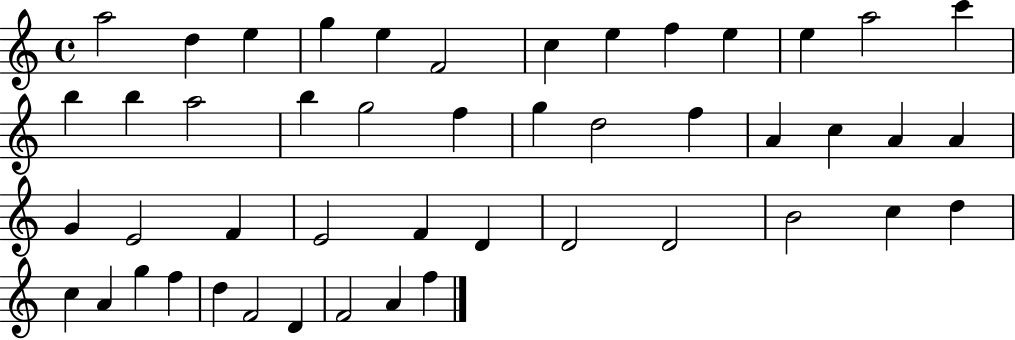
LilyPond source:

{
  \clef treble
  \time 4/4
  \defaultTimeSignature
  \key c \major
  a''2 d''4 e''4 | g''4 e''4 f'2 | c''4 e''4 f''4 e''4 | e''4 a''2 c'''4 | \break b''4 b''4 a''2 | b''4 g''2 f''4 | g''4 d''2 f''4 | a'4 c''4 a'4 a'4 | \break g'4 e'2 f'4 | e'2 f'4 d'4 | d'2 d'2 | b'2 c''4 d''4 | \break c''4 a'4 g''4 f''4 | d''4 f'2 d'4 | f'2 a'4 f''4 | \bar "|."
}